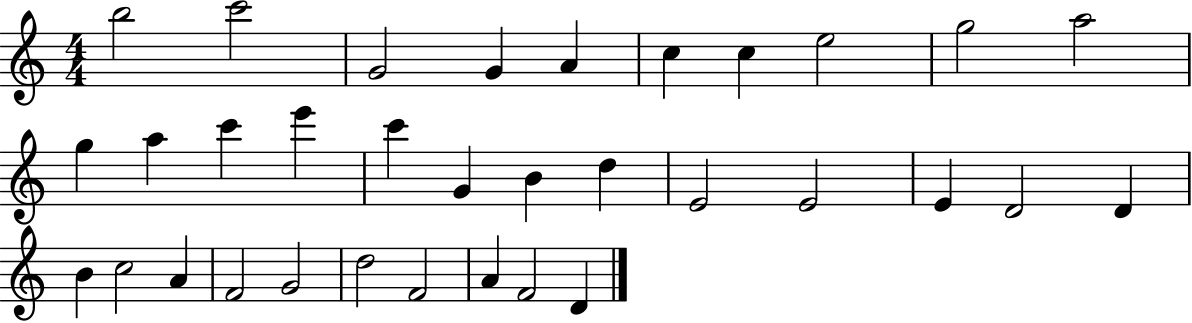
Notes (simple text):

B5/h C6/h G4/h G4/q A4/q C5/q C5/q E5/h G5/h A5/h G5/q A5/q C6/q E6/q C6/q G4/q B4/q D5/q E4/h E4/h E4/q D4/h D4/q B4/q C5/h A4/q F4/h G4/h D5/h F4/h A4/q F4/h D4/q